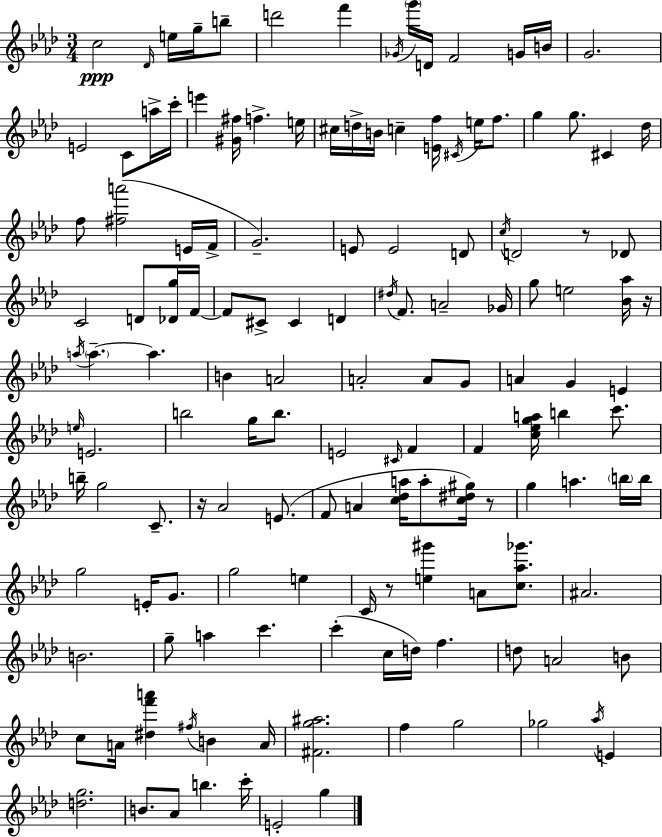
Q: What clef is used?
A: treble